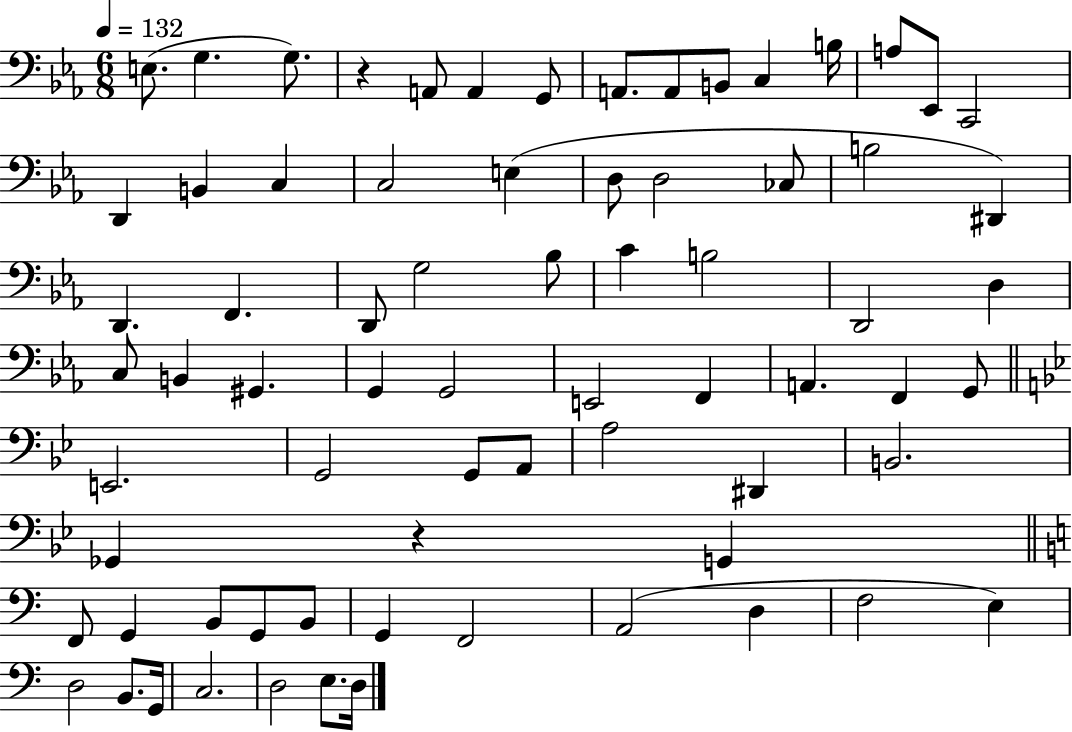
X:1
T:
M:6/8
L:1/8
Q:1/4=132
K:Eb clef=bass
(=E,3/2 G,3 G,3/2) | z2 =A,, =A,,2 G,, | =A,,3/2 =A,, =B,, C,2 =B,/2 | =A, E,, C,,4 |
D,,2 =B,,2 C,2 | C,4 (=E,2 | D, D,4 _C, | =B,4 ^D,,2) |
D,,3 F,,3 | D,, G,4 B, | C2 =B,4 | D,,4 D,2 |
C, =B,,2 ^G,,3 | G,,2 G,,4 | =E,,4 F,,2 | =A,,3 F,,2 G,, ||
K:Bb clef=bass
=E,,6 | G,,4 G,, A,, | A,4 ^D,,2 | =B,,6 |
_G,,2 z2 =G,,2 ||
K:C clef=bass
F,, G,,2 B,, G,, B,, | G,,2 F,,4 | (A,,4 D,2 | F,4 E,2) |
D,4 B,,3/2 G,,/2 | C,6 | D,4 E,3/2 D,/2 |]